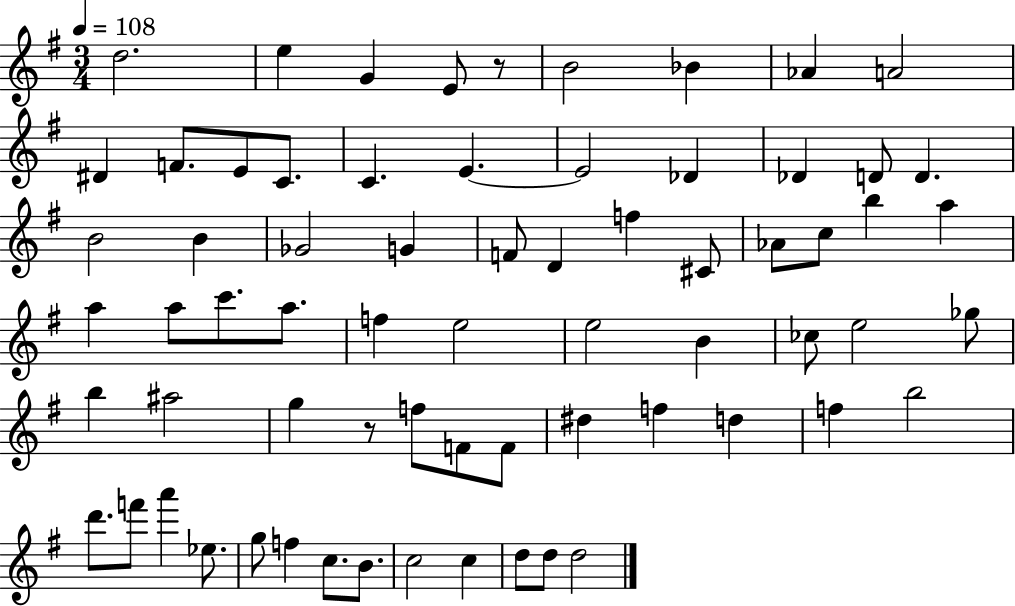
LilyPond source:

{
  \clef treble
  \numericTimeSignature
  \time 3/4
  \key g \major
  \tempo 4 = 108
  d''2. | e''4 g'4 e'8 r8 | b'2 bes'4 | aes'4 a'2 | \break dis'4 f'8. e'8 c'8. | c'4. e'4.~ | e'2 des'4 | des'4 d'8 d'4. | \break b'2 b'4 | ges'2 g'4 | f'8 d'4 f''4 cis'8 | aes'8 c''8 b''4 a''4 | \break a''4 a''8 c'''8. a''8. | f''4 e''2 | e''2 b'4 | ces''8 e''2 ges''8 | \break b''4 ais''2 | g''4 r8 f''8 f'8 f'8 | dis''4 f''4 d''4 | f''4 b''2 | \break d'''8. f'''8 a'''4 ees''8. | g''8 f''4 c''8. b'8. | c''2 c''4 | d''8 d''8 d''2 | \break \bar "|."
}